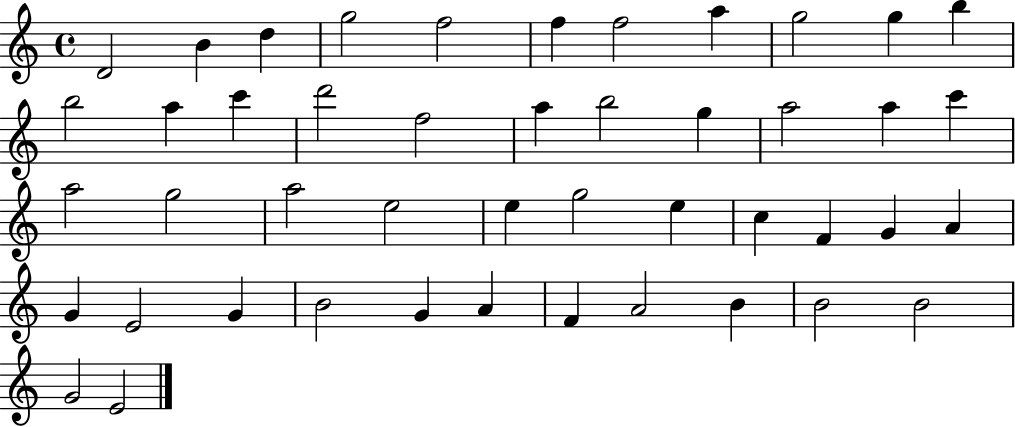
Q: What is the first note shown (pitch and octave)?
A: D4